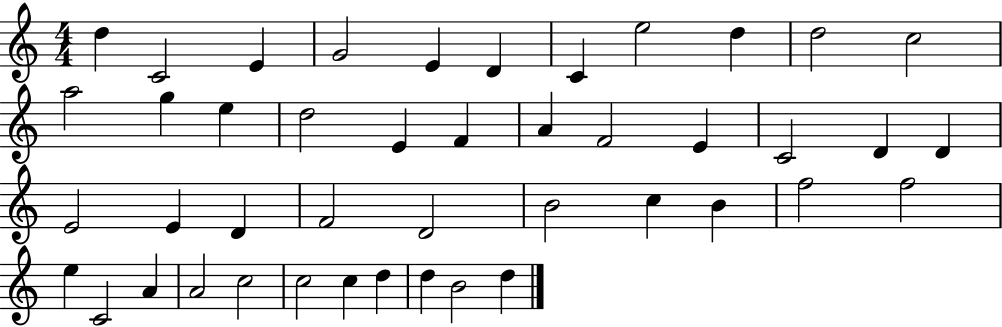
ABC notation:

X:1
T:
M:4/4
L:1/8
K:C
d2 C4 E2 | G4 E2 D2 | C2 e4 d2 | d4 c4 |
a4 g2 e2 | d4 E2 F2 | A2 F4 E2 | C4 D2 D2 |
E4 E2 D2 | F4 D4 | B4 c2 B2 | f4 f4 |
e2 C4 A2 | A4 c4 | c4 c2 d2 | d2 B4 d2 |]